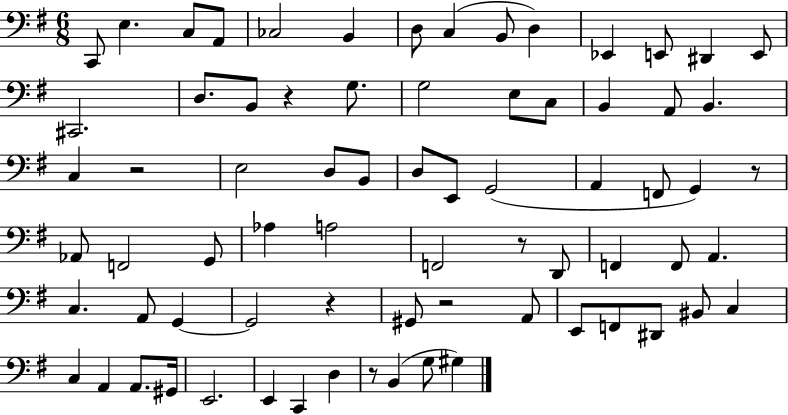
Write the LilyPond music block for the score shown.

{
  \clef bass
  \numericTimeSignature
  \time 6/8
  \key g \major
  c,8 e4. c8 a,8 | ces2 b,4 | d8 c4( b,8 d4) | ees,4 e,8 dis,4 e,8 | \break cis,2. | d8. b,8 r4 g8. | g2 e8 c8 | b,4 a,8 b,4. | \break c4 r2 | e2 d8 b,8 | d8 e,8 g,2( | a,4 f,8 g,4) r8 | \break aes,8 f,2 g,8 | aes4 a2 | f,2 r8 d,8 | f,4 f,8 a,4. | \break c4. a,8 g,4~ | g,2 r4 | gis,8 r2 a,8 | e,8 f,8 dis,8 bis,8 c4 | \break c4 a,4 a,8. gis,16 | e,2. | e,4 c,4 d4 | r8 b,4( g8 gis4) | \break \bar "|."
}